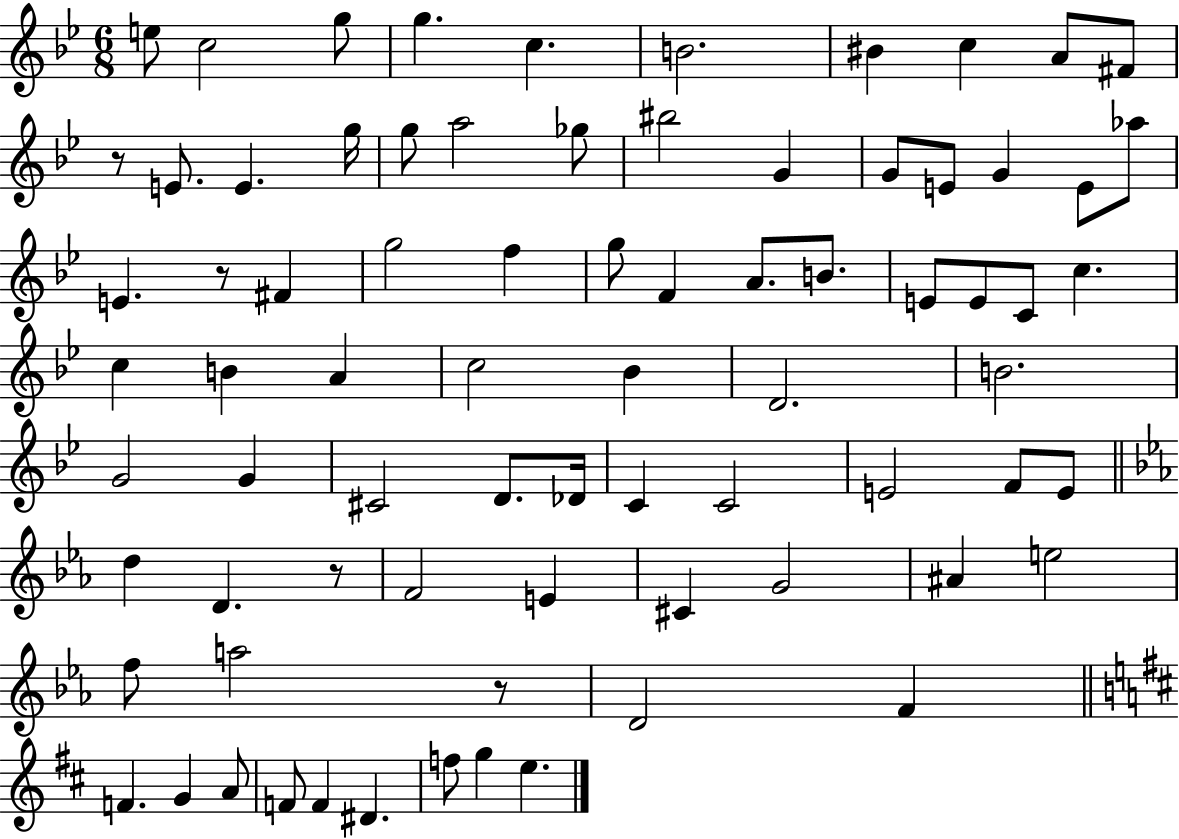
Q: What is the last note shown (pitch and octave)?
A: E5